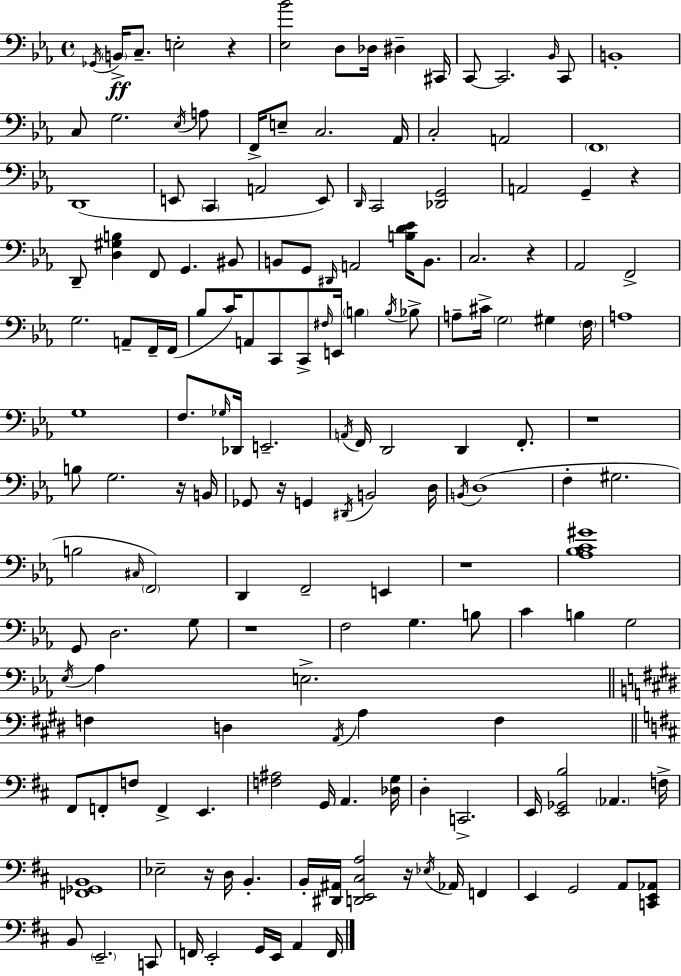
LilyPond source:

{
  \clef bass
  \time 4/4
  \defaultTimeSignature
  \key ees \major
  \acciaccatura { ges,16 }\ff \parenthesize b,16-> c8.-- e2-. r4 | <ees bes'>2 d8 des16 dis4-- cis,16 | c,8~ c,2. \grace { bes,16 } c,8 | b,1-. | \break c8 g2. \acciaccatura { ees16 } a8 | f,16-> e8-- c2. aes,16 | c2-. a,2 | \parenthesize f,1 | \break d,1( | e,8 \parenthesize c,4 a,2 e,8) | \grace { d,16 } c,2 <des, g,>2 | a,2 g,4-- r4 | \break d,8-- <d gis b>4 f,8 g,4. bis,8 | b,8 g,8 \grace { dis,16 } a,2 <b d' ees'>16 b,8. | c2. r4 | aes,2 f,2-> | \break g2. a,8-- f,16-- f,16( | bes8 c'16) a,8 c,8 c,8-> \grace { fis16 } e,16 \parenthesize b4 \acciaccatura { b16 } bes8-> | a8-- cis'16-> \parenthesize g2 gis4 \parenthesize f16 | a1 | \break g1 | f8. \grace { ges16 } des,16 e,2.-- | \acciaccatura { a,16 } f,16 d,2 d,4 f,8.-. | r1 | \break b8 g2. r16 b,16 | ges,8 r16 g,4 \acciaccatura { dis,16 } b,2 d16 | \acciaccatura { b,16 } d1( | f4-. gis2. | \break b2 \grace { cis16 }) \parenthesize f,2 | d,4 f,2-- e,4 | r1 | <aes bes c' gis'>1 | \break g,8 d2. g8 | r1 | f2 g4. b8 | c'4 b4 g2 | \break \acciaccatura { ees16 } aes4 e2.-> | \bar "||" \break \key e \major f4 d4 \acciaccatura { a,16 } a4 f4 | \bar "||" \break \key b \minor fis,8 f,8-. f8 f,4-> e,4. | <f ais>2 g,16 a,4. <des g>16 | d4-. c,2.-> | e,16 <e, ges, b>2 \parenthesize aes,4. f16-> | \break <f, ges, b,>1 | ees2-- r16 d16 b,4.-. | b,16-. <dis, ais,>16 <d, e, cis a>2 r16 \acciaccatura { ees16 } aes,16 f,4 | e,4 g,2 a,8 <c, e, aes,>8 | \break b,8 \parenthesize e,2.-- c,8 | f,16 e,2-. g,16 e,16 a,4 f,16 | \bar "|."
}